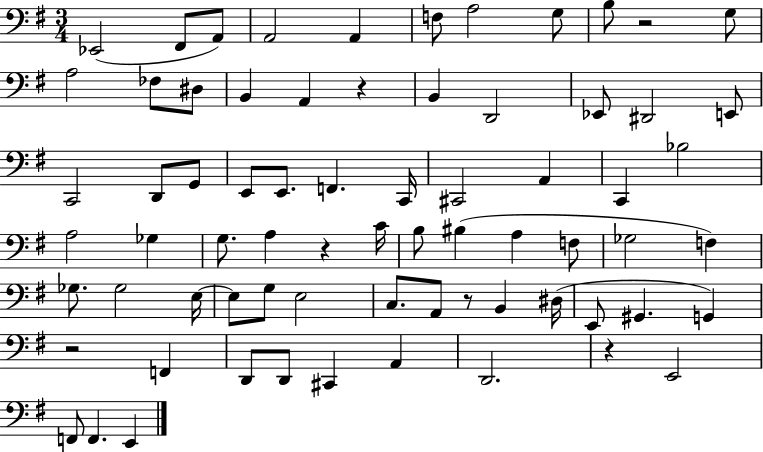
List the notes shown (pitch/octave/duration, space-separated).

Eb2/h F#2/e A2/e A2/h A2/q F3/e A3/h G3/e B3/e R/h G3/e A3/h Fb3/e D#3/e B2/q A2/q R/q B2/q D2/h Eb2/e D#2/h E2/e C2/h D2/e G2/e E2/e E2/e. F2/q. C2/s C#2/h A2/q C2/q Bb3/h A3/h Gb3/q G3/e. A3/q R/q C4/s B3/e B#3/q A3/q F3/e Gb3/h F3/q Gb3/e. Gb3/h E3/s E3/e G3/e E3/h C3/e. A2/e R/e B2/q D#3/s E2/e G#2/q. G2/q R/h F2/q D2/e D2/e C#2/q A2/q D2/h. R/q E2/h F2/e F2/q. E2/q